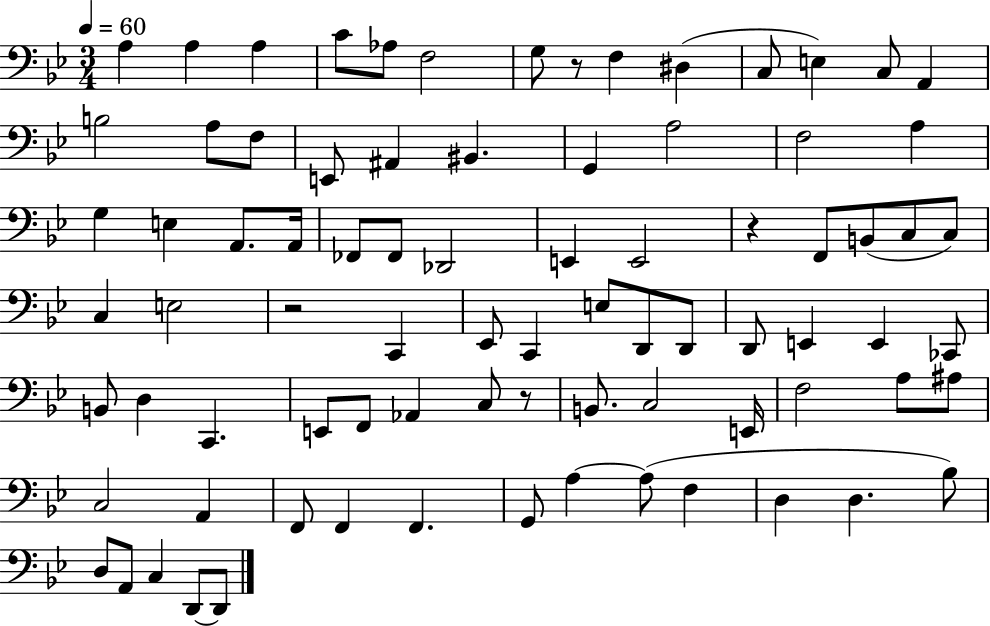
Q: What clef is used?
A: bass